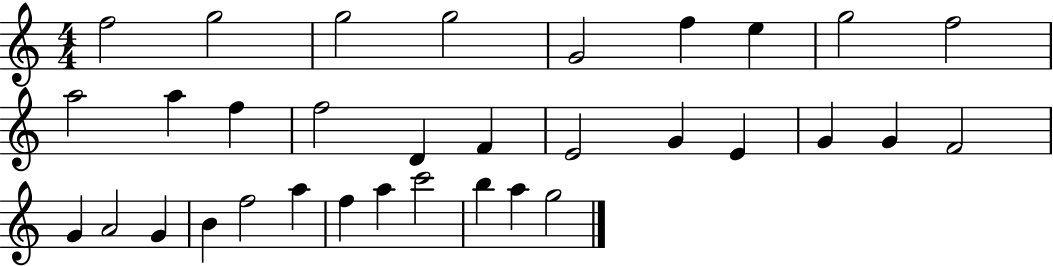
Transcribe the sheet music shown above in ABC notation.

X:1
T:
M:4/4
L:1/8
K:C
f4 g4 | g4 g4 | G4 f2 e2 | g4 f4 |
a4 a2 f2 | f4 D2 F2 | E4 G2 E2 | G2 G2 F4 |
G2 A4 G2 | B2 f4 a2 | f2 a2 c'4 | b2 a2 g4 |]